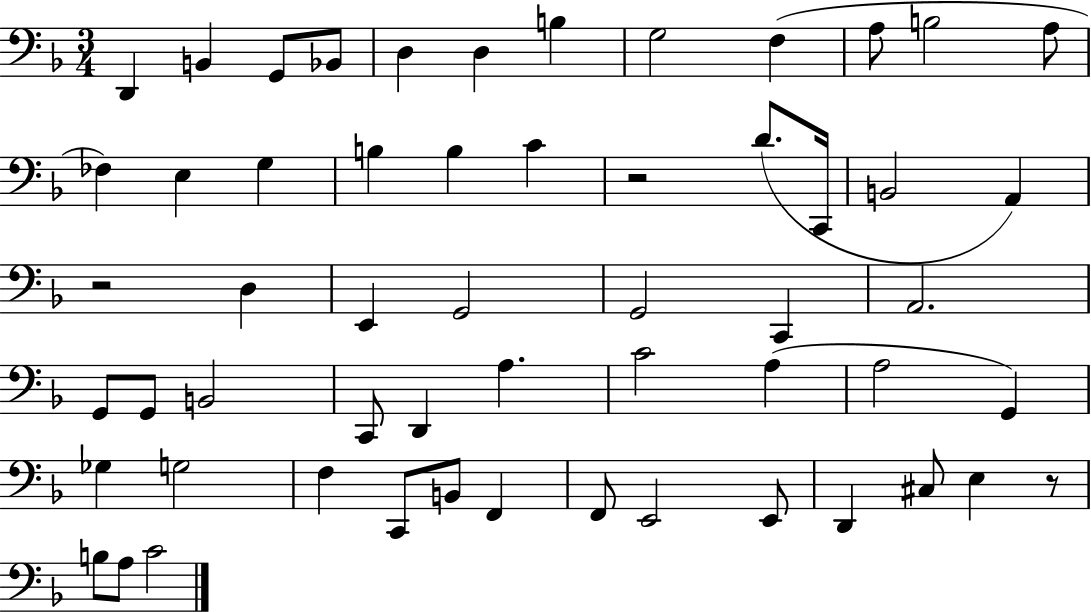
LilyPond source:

{
  \clef bass
  \numericTimeSignature
  \time 3/4
  \key f \major
  d,4 b,4 g,8 bes,8 | d4 d4 b4 | g2 f4( | a8 b2 a8 | \break fes4) e4 g4 | b4 b4 c'4 | r2 d'8.( c,16 | b,2 a,4) | \break r2 d4 | e,4 g,2 | g,2 c,4 | a,2. | \break g,8 g,8 b,2 | c,8 d,4 a4. | c'2 a4( | a2 g,4) | \break ges4 g2 | f4 c,8 b,8 f,4 | f,8 e,2 e,8 | d,4 cis8 e4 r8 | \break b8 a8 c'2 | \bar "|."
}